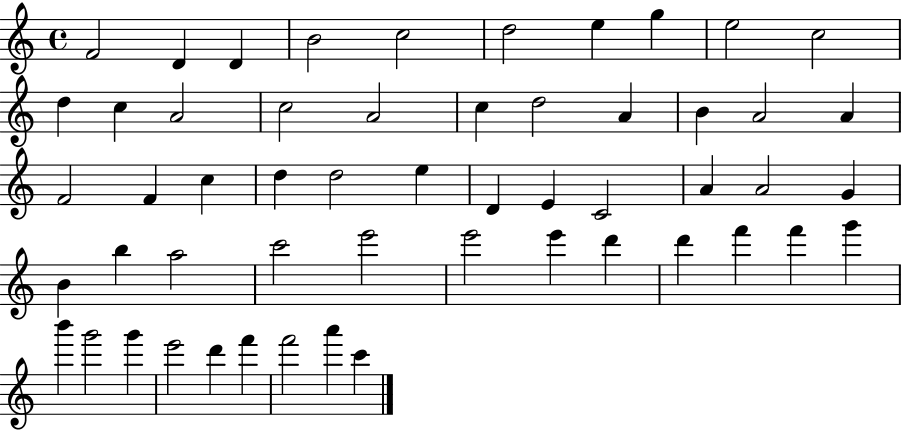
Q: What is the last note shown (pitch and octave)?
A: C6